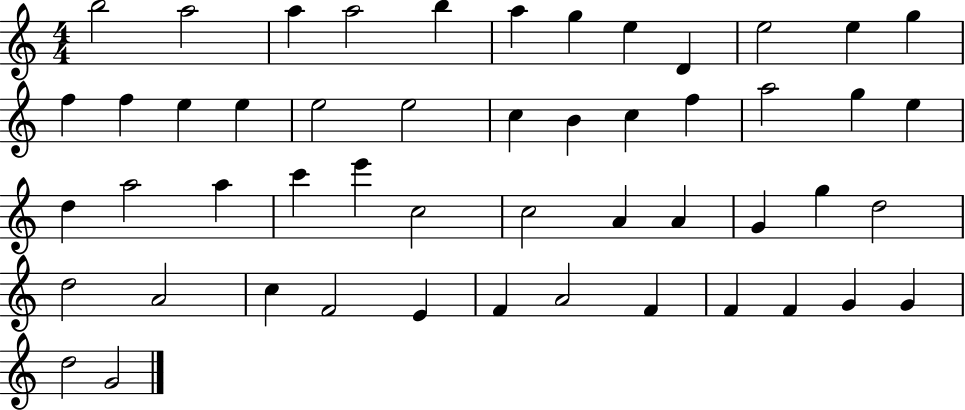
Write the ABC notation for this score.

X:1
T:
M:4/4
L:1/8
K:C
b4 a4 | a2 a4 b2 | a2 g2 e2 D2 | e4 e2 g2 |
f2 f2 e2 e2 | e4 e4 | c2 B2 c2 f2 | a4 g2 e2 |
d2 a4 a2 | c'2 e'2 c4 | c4 A2 A2 | G2 g2 d4 |
d4 A4 | c2 F4 E2 | F2 A4 F2 | F2 F2 G2 G2 |
d4 G4 |]